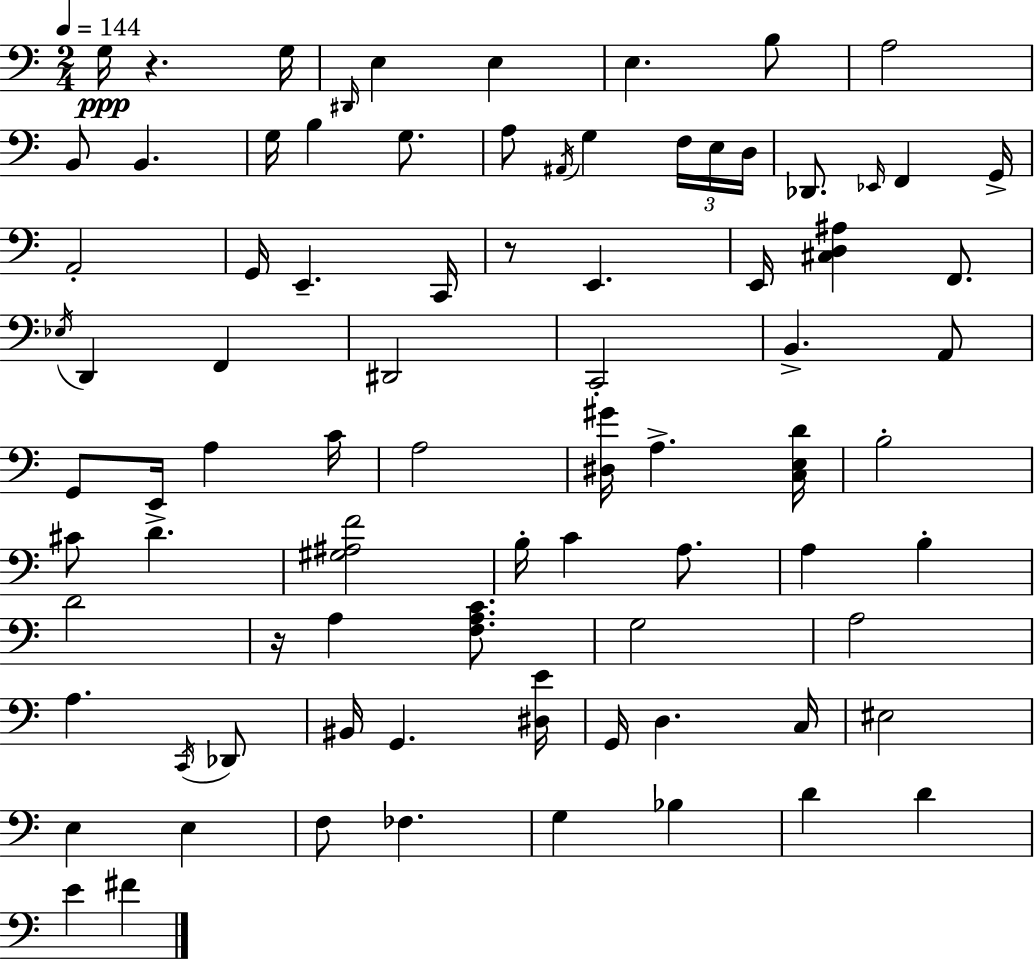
X:1
T:
M:2/4
L:1/8
Q:1/4=144
K:Am clef=bass
!ppp!G,/2 z3 G,/2 | {^D,,/2} E,2 E,2 | E,3 B, | A,4 |
B,, B,,3 | G,/2 B,2 G,3/2 | A, {/^A,,/2} G,2 (3F,/2 E,/2 D,/2 | _D,,3/2 {_E,,/2} F,,2 !accent!G,,/2 |
.A,,4 | G,,/2 !tenuto!E,,3 C,,/2 | z E,,3 | E,,/2 [^C,D,^A,]2 F,,3/2 |
{/_E,/2} D,,2 F,,2 | ^D,,4 | .C,,4 | !accent!B,,3 A,, |
G,, E,,/2 A,2 C/2 | A,4 | [^D,^G]/2 !accent!A,3 [C,E,=D]/2 | .B,4 |
^C !accent!D3 | [^G,^A,F]4 | .B,/2 C2 A,3/2 | A,2 .B,2 |
D4 | z/2 A,2 [F,A,C]3/2 | G,4 | A,4 |
A,3 {/C,,/2} _D,, | ^B,,/2 G,,3 [^D,E]/2 | G,,/2 D,3 C,/2 | ^E,4 |
E,2 E,2 | F, _F,3 | G,2 _B,2 | D2 D2 |
E2 ^F2 |]